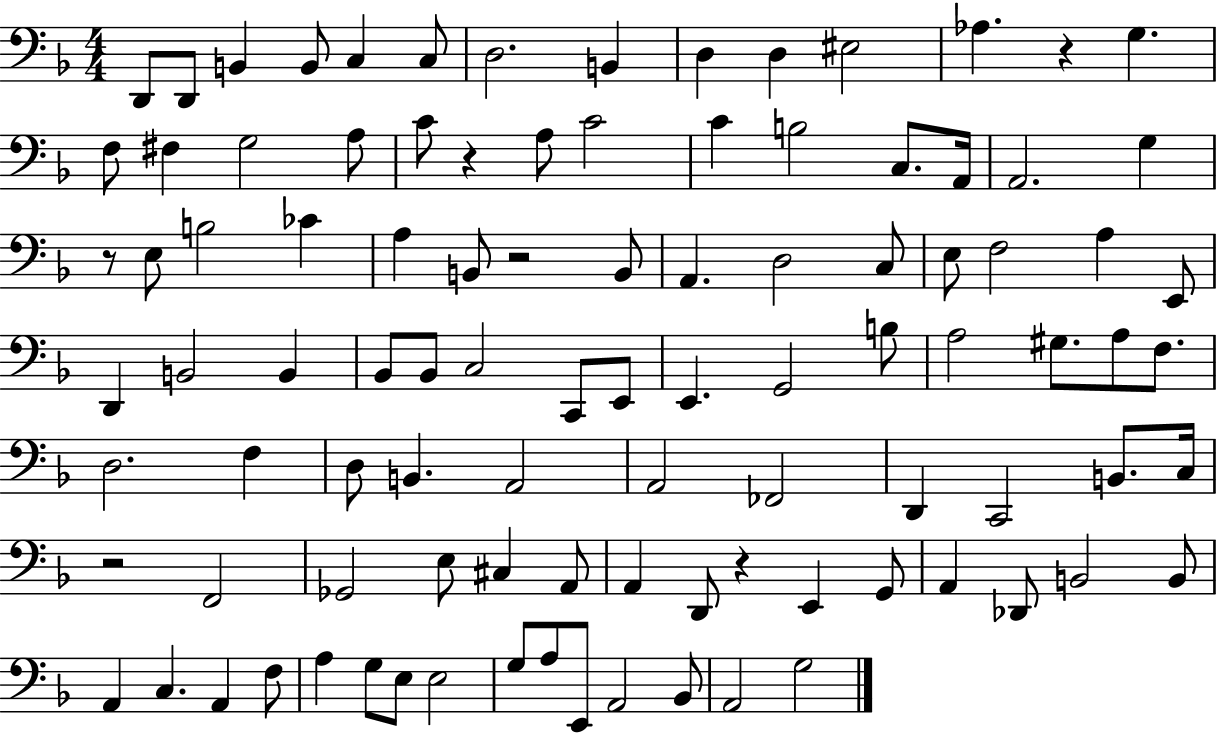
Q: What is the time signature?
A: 4/4